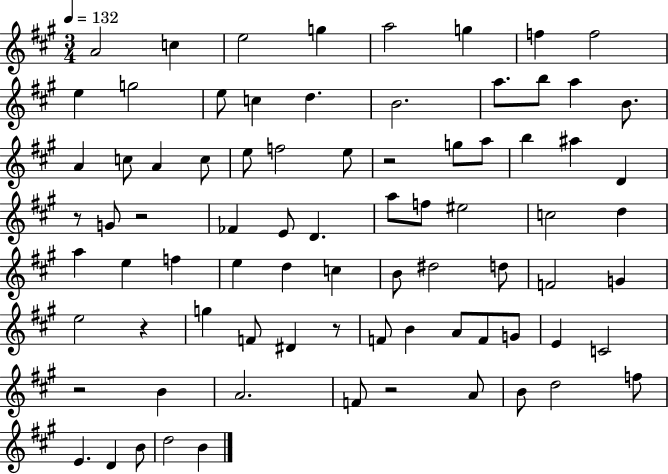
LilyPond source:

{
  \clef treble
  \numericTimeSignature
  \time 3/4
  \key a \major
  \tempo 4 = 132
  a'2 c''4 | e''2 g''4 | a''2 g''4 | f''4 f''2 | \break e''4 g''2 | e''8 c''4 d''4. | b'2. | a''8. b''8 a''4 b'8. | \break a'4 c''8 a'4 c''8 | e''8 f''2 e''8 | r2 g''8 a''8 | b''4 ais''4 d'4 | \break r8 g'8 r2 | fes'4 e'8 d'4. | a''8 f''8 eis''2 | c''2 d''4 | \break a''4 e''4 f''4 | e''4 d''4 c''4 | b'8 dis''2 d''8 | f'2 g'4 | \break e''2 r4 | g''4 f'8 dis'4 r8 | f'8 b'4 a'8 f'8 g'8 | e'4 c'2 | \break r2 b'4 | a'2. | f'8 r2 a'8 | b'8 d''2 f''8 | \break e'4. d'4 b'8 | d''2 b'4 | \bar "|."
}